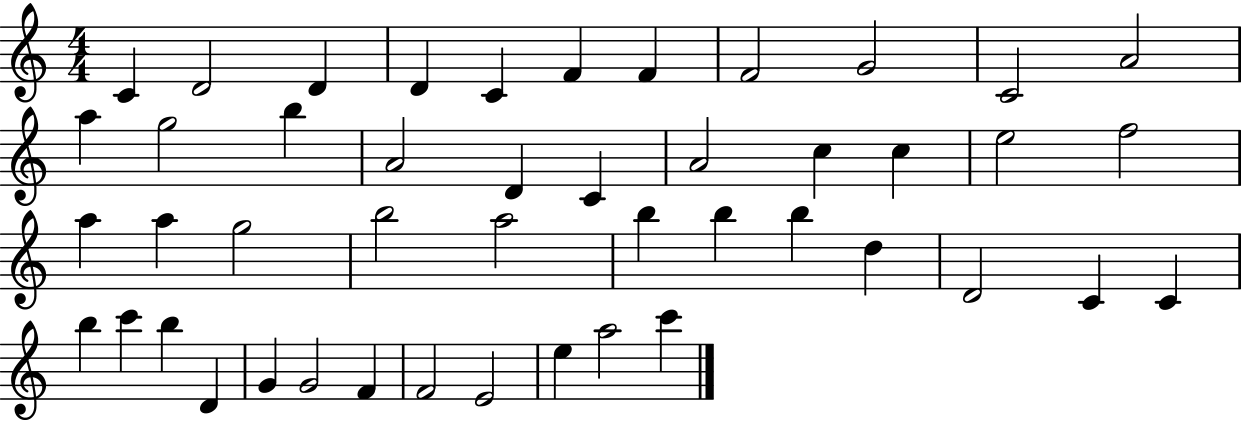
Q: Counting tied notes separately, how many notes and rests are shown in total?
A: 46